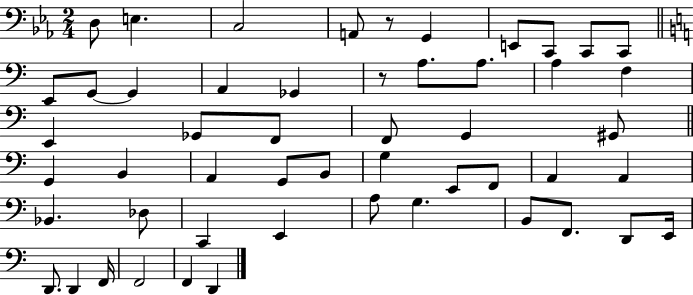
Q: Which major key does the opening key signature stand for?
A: Eb major